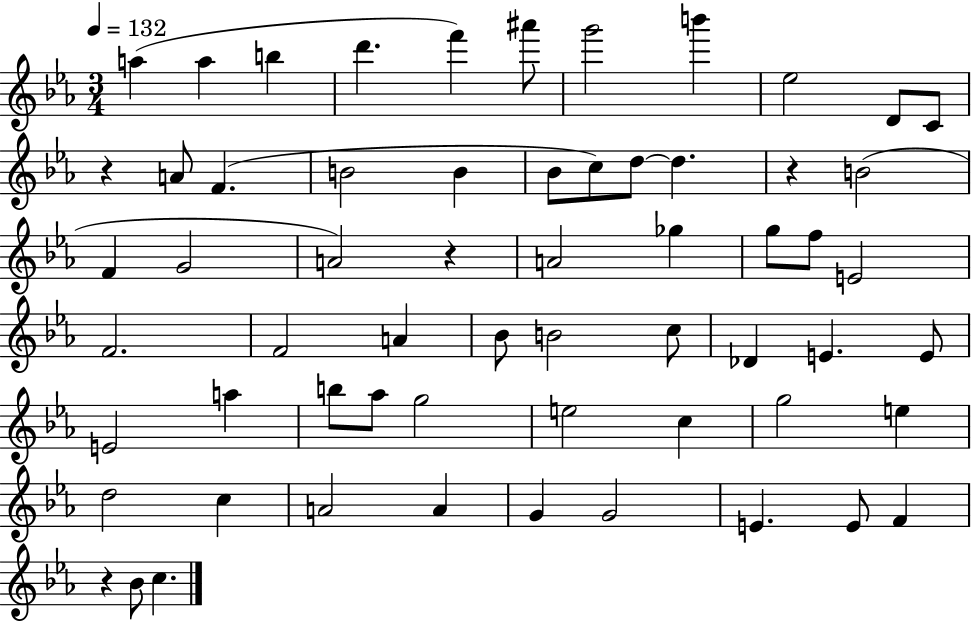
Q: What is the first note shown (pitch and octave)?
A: A5